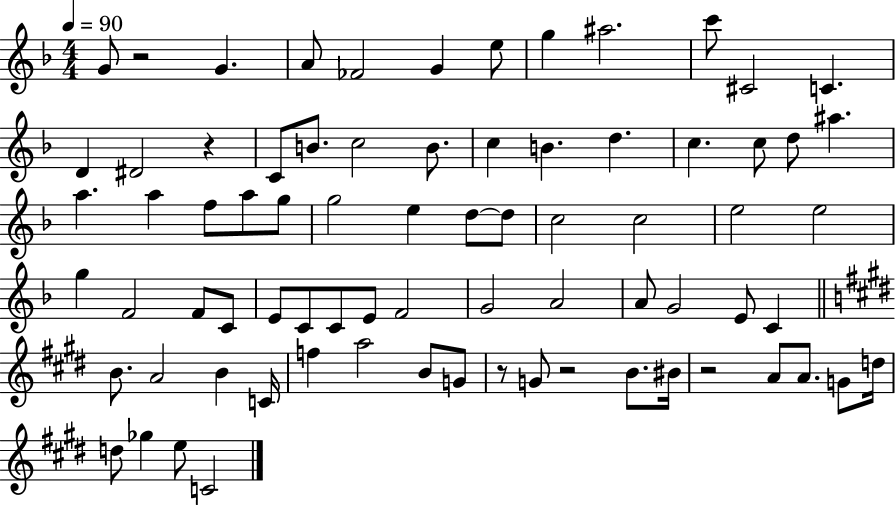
{
  \clef treble
  \numericTimeSignature
  \time 4/4
  \key f \major
  \tempo 4 = 90
  g'8 r2 g'4. | a'8 fes'2 g'4 e''8 | g''4 ais''2. | c'''8 cis'2 c'4. | \break d'4 dis'2 r4 | c'8 b'8. c''2 b'8. | c''4 b'4. d''4. | c''4. c''8 d''8 ais''4. | \break a''4. a''4 f''8 a''8 g''8 | g''2 e''4 d''8~ d''8 | c''2 c''2 | e''2 e''2 | \break g''4 f'2 f'8 c'8 | e'8 c'8 c'8 e'8 f'2 | g'2 a'2 | a'8 g'2 e'8 c'4 | \break \bar "||" \break \key e \major b'8. a'2 b'4 c'16 | f''4 a''2 b'8 g'8 | r8 g'8 r2 b'8. bis'16 | r2 a'8 a'8. g'8 d''16 | \break d''8 ges''4 e''8 c'2 | \bar "|."
}